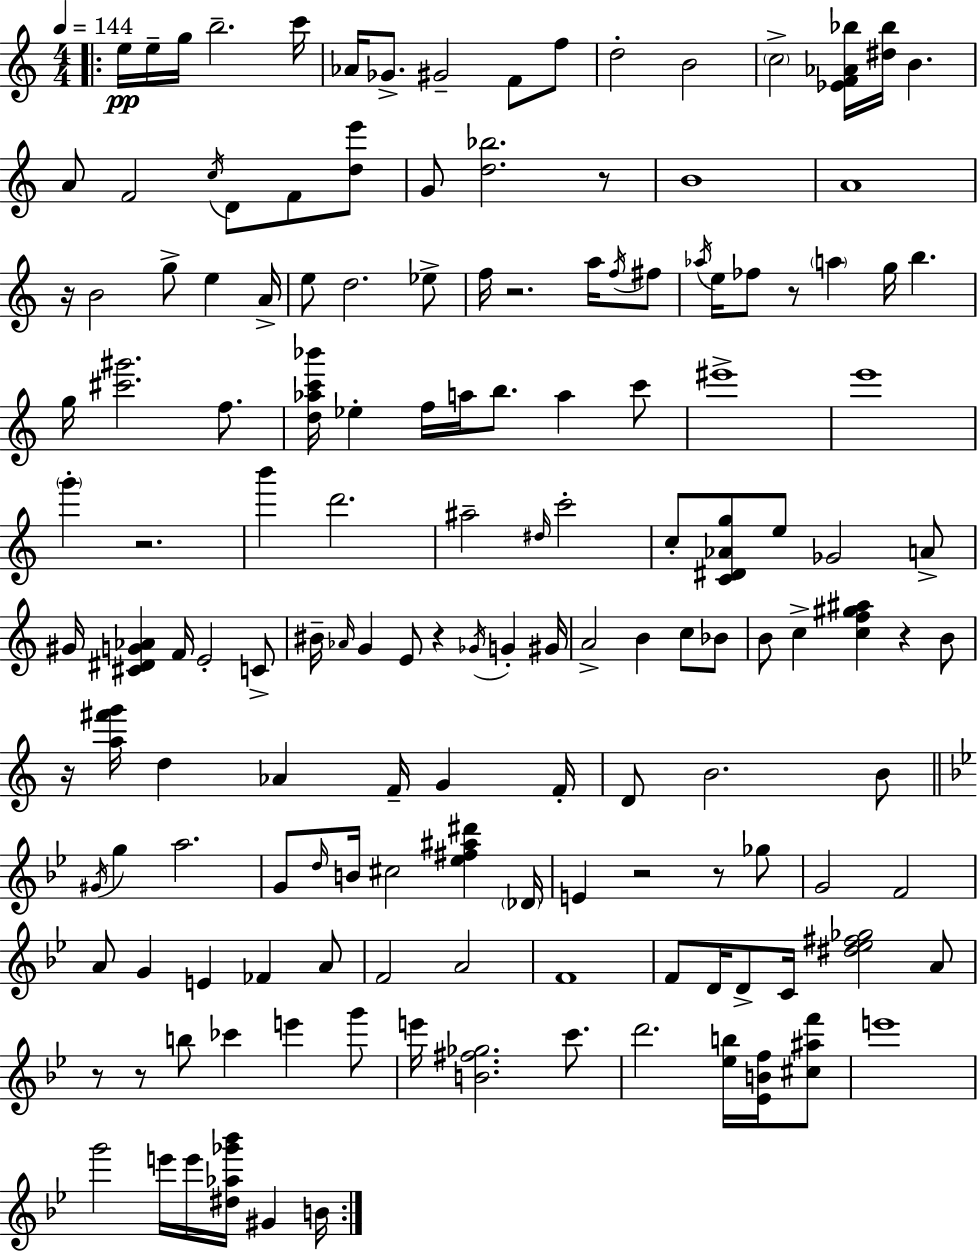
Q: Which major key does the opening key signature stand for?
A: C major